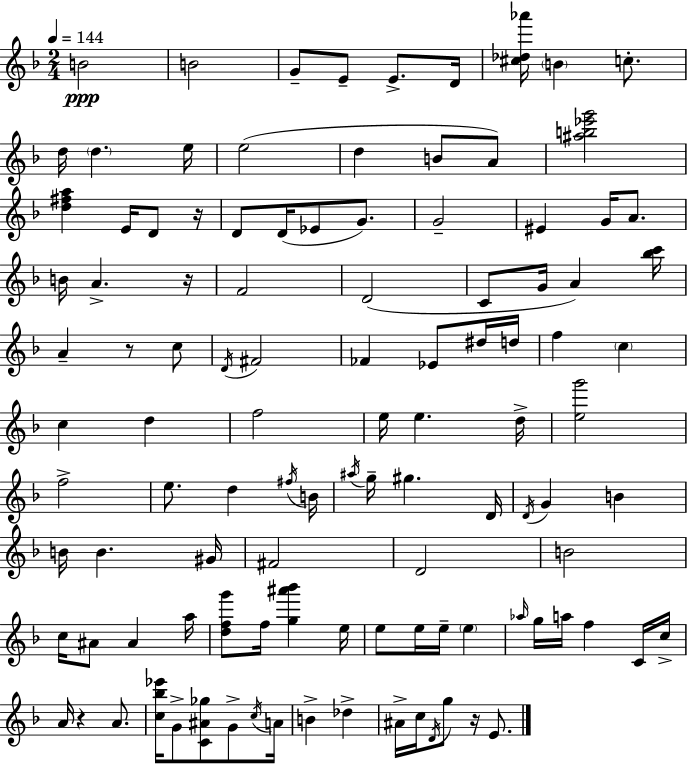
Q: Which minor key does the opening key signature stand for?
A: D minor